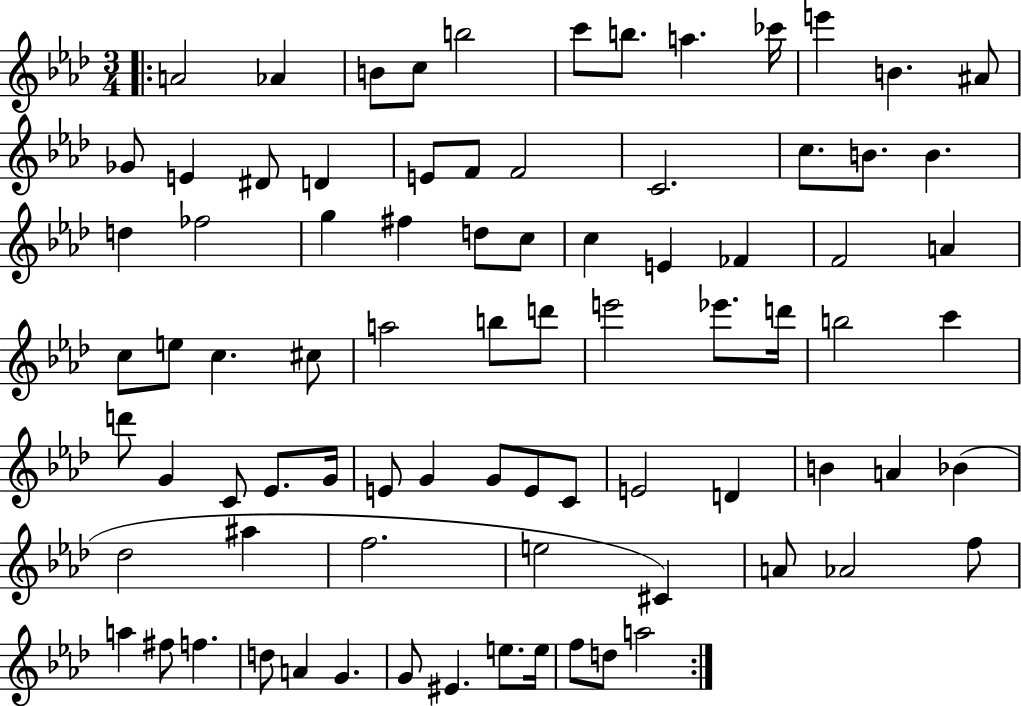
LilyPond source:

{
  \clef treble
  \numericTimeSignature
  \time 3/4
  \key aes \major
  \repeat volta 2 { \bar ".|:" a'2 aes'4 | b'8 c''8 b''2 | c'''8 b''8. a''4. ces'''16 | e'''4 b'4. ais'8 | \break ges'8 e'4 dis'8 d'4 | e'8 f'8 f'2 | c'2. | c''8. b'8. b'4. | \break d''4 fes''2 | g''4 fis''4 d''8 c''8 | c''4 e'4 fes'4 | f'2 a'4 | \break c''8 e''8 c''4. cis''8 | a''2 b''8 d'''8 | e'''2 ees'''8. d'''16 | b''2 c'''4 | \break d'''8 g'4 c'8 ees'8. g'16 | e'8 g'4 g'8 e'8 c'8 | e'2 d'4 | b'4 a'4 bes'4( | \break des''2 ais''4 | f''2. | e''2 cis'4) | a'8 aes'2 f''8 | \break a''4 fis''8 f''4. | d''8 a'4 g'4. | g'8 eis'4. e''8. e''16 | f''8 d''8 a''2 | \break }
}